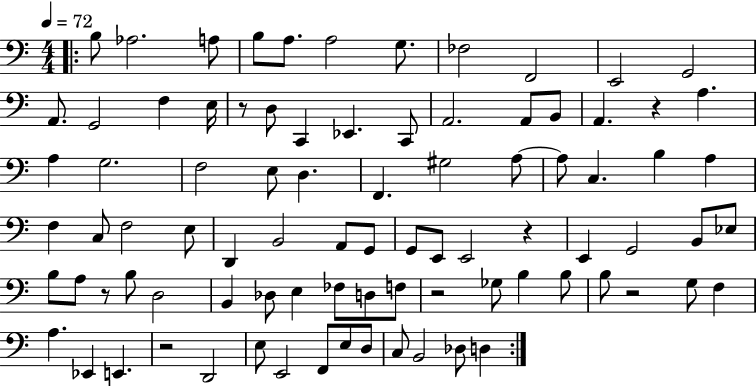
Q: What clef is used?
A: bass